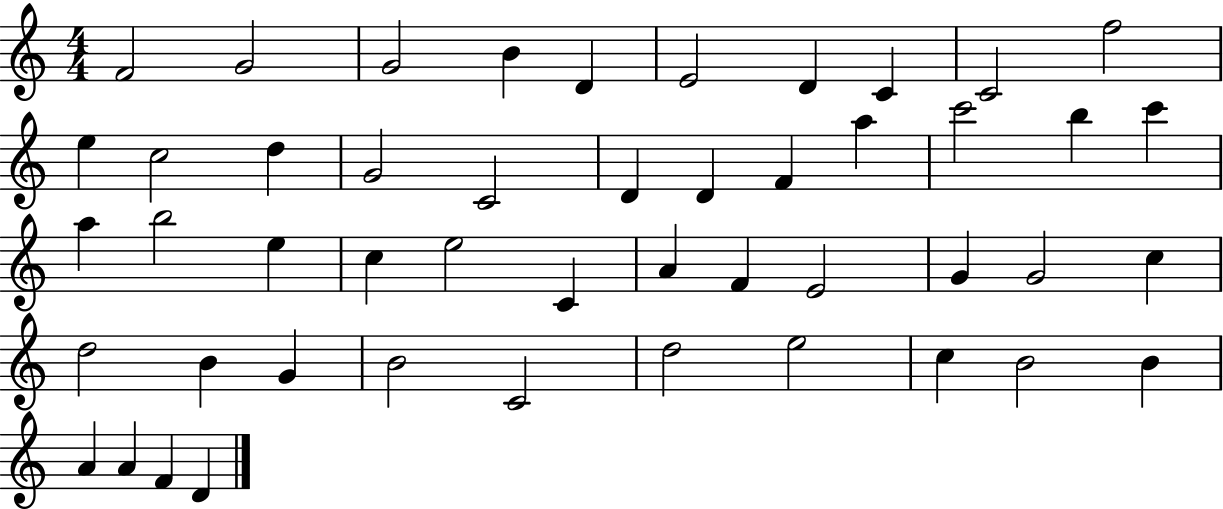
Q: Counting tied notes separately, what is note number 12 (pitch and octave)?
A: C5